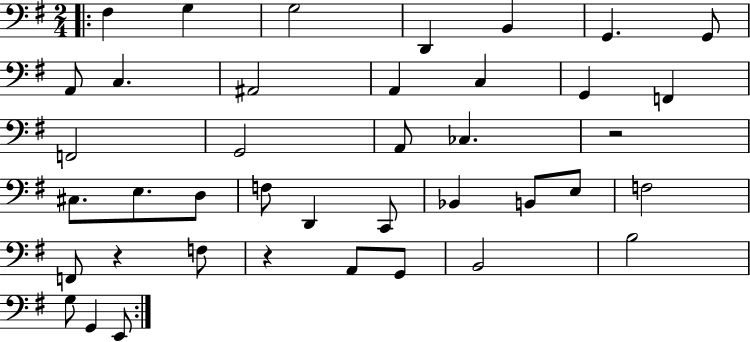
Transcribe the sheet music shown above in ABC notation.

X:1
T:
M:2/4
L:1/8
K:G clef=bass
|: F,2 G,2 | G,4 | D,,2 B,,2 | G,,3 G,, |
A,, C,3 | ^A,,4 | A,,2 C,2 | G,,2 =F,,2 |
=F,,4 | G,,4 | A,, _C,3 | z4 |
^C,3/2 E,3/2 D, | =F, D,,2 C,, | _B,,2 =B,, E, | =F,4 |
=F,, z2 =F, | z2 A,, G,, | B,,4 | B,4 |
G, G,,2 E,, :|